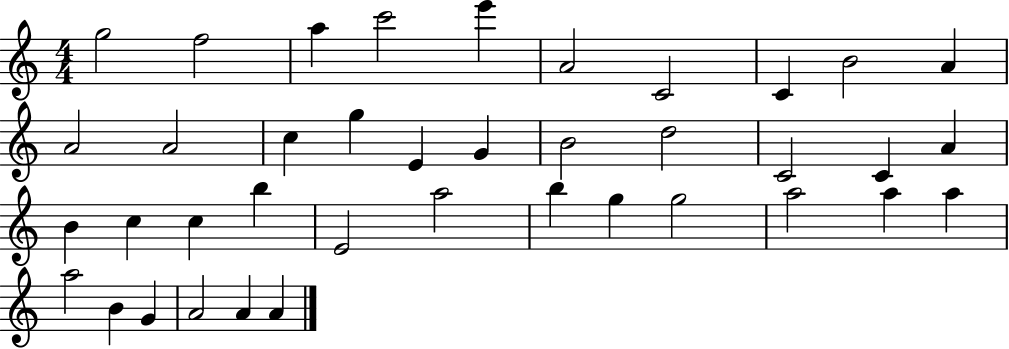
G5/h F5/h A5/q C6/h E6/q A4/h C4/h C4/q B4/h A4/q A4/h A4/h C5/q G5/q E4/q G4/q B4/h D5/h C4/h C4/q A4/q B4/q C5/q C5/q B5/q E4/h A5/h B5/q G5/q G5/h A5/h A5/q A5/q A5/h B4/q G4/q A4/h A4/q A4/q